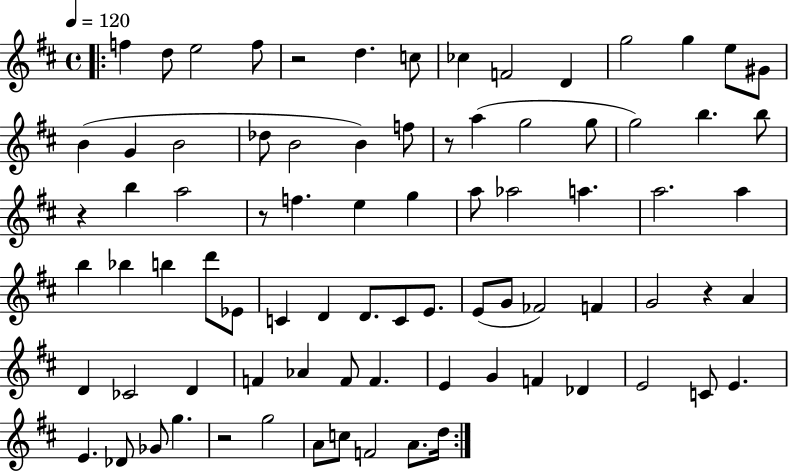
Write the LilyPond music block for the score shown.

{
  \clef treble
  \time 4/4
  \defaultTimeSignature
  \key d \major
  \tempo 4 = 120
  \repeat volta 2 { \bar ".|:" f''4 d''8 e''2 f''8 | r2 d''4. c''8 | ces''4 f'2 d'4 | g''2 g''4 e''8 gis'8 | \break b'4( g'4 b'2 | des''8 b'2 b'4) f''8 | r8 a''4( g''2 g''8 | g''2) b''4. b''8 | \break r4 b''4 a''2 | r8 f''4. e''4 g''4 | a''8 aes''2 a''4. | a''2. a''4 | \break b''4 bes''4 b''4 d'''8 ees'8 | c'4 d'4 d'8. c'8 e'8. | e'8( g'8 fes'2) f'4 | g'2 r4 a'4 | \break d'4 ces'2 d'4 | f'4 aes'4 f'8 f'4. | e'4 g'4 f'4 des'4 | e'2 c'8 e'4. | \break e'4. des'8 ges'8 g''4. | r2 g''2 | a'8 c''8 f'2 a'8. d''16 | }
}